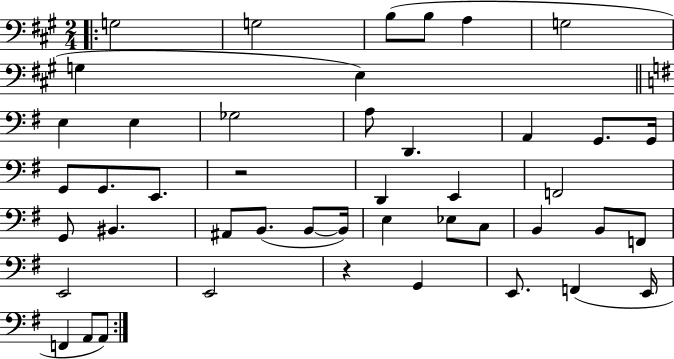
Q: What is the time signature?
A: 2/4